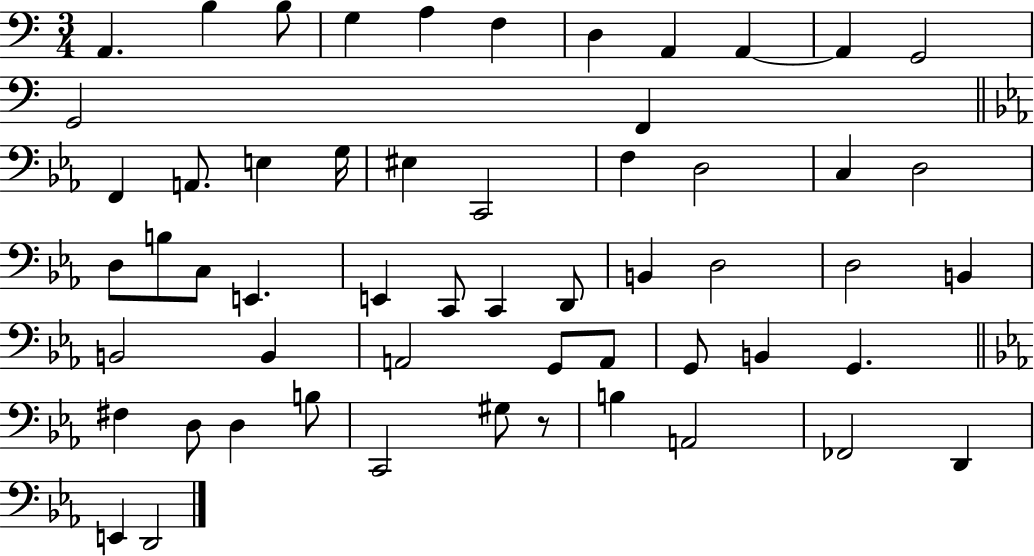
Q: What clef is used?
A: bass